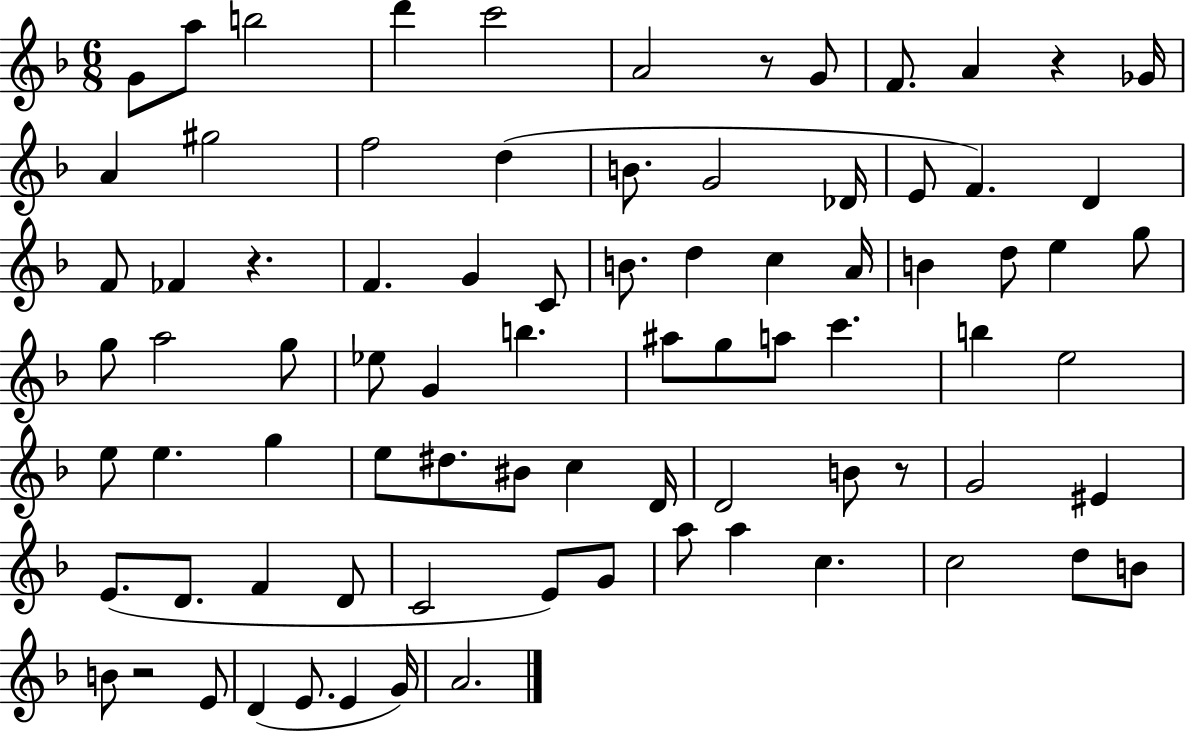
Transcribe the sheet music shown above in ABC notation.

X:1
T:
M:6/8
L:1/8
K:F
G a =b4 | d'2 c'4 | A4 z G | F3/2 A2 z2 _G/2 |
A2 ^g4 | f4 (d2 | =B3/2 G4 _D/2 | E F3) D2 |
F _F2 z3 | F3 G2 C | =B3/2 d2 c2 A/2 | =B2 d e2 g |
g a4 g | _e G2 =b3 | ^a g =a c'3 | =b2 e4 |
e e3 g2 | e ^d3/2 ^B c2 =D/2 | D4 =B z | G4 ^E2 |
(E3/2 D3/2 F2 D | C4 E) G | a a2 c3 | c4 d =B |
=B z4 E | (D2 E3/2 E2 G/2) | A6 |]